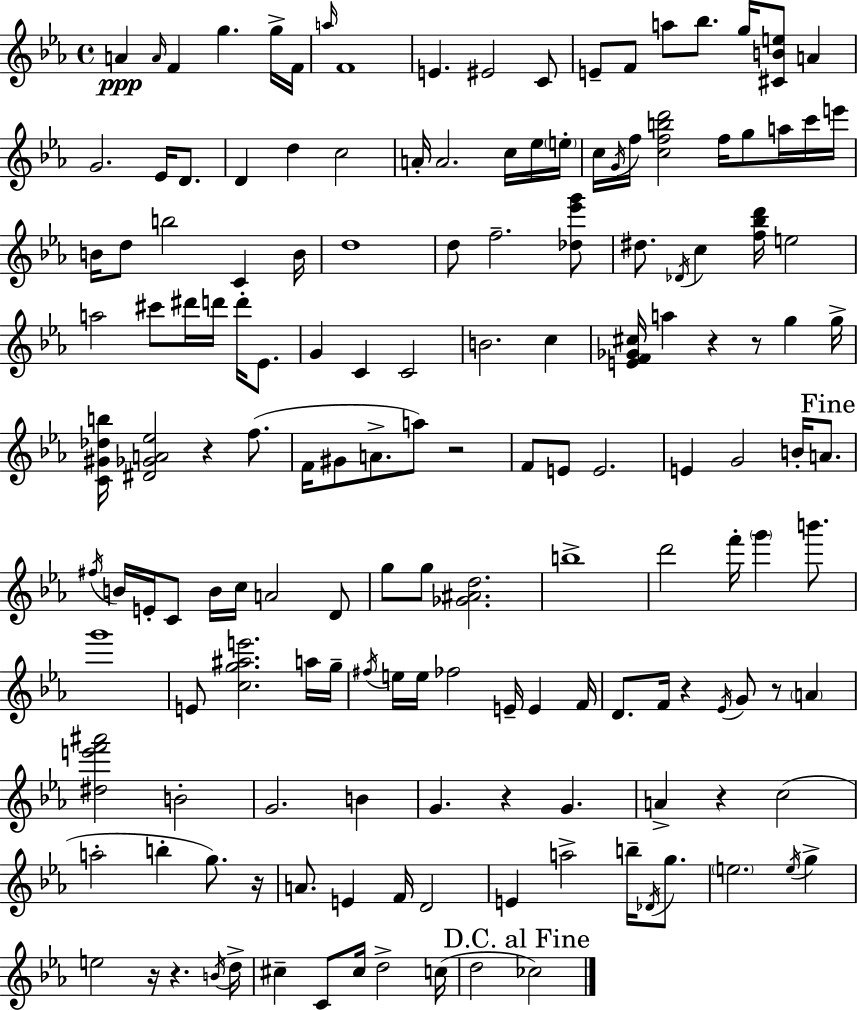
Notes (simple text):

A4/q {A4/s} F4/q G5/q. G5/s F4/s {A5/s} F4/w E4/q. E#4/h C4/e E4/e F4/e A5/e Bb5/e. G5/s [C#4,B4,E5]/e A4/q G4/h. Eb4/s D4/e. D4/q D5/q C5/h A4/s A4/h. C5/s Eb5/s E5/s C5/s {G4/s} F5/s [C5,F5,B5,D6]/h F5/s G5/e A5/s C6/s E6/s B4/s D5/e B5/h C4/q B4/s D5/w D5/e F5/h. [Db5,Eb6,G6]/e D#5/e. {Db4/s} C5/q [F5,Bb5,D6]/s E5/h A5/h C#6/e D#6/s D6/s D6/s Eb4/e. G4/q C4/q C4/h B4/h. C5/q [E4,F4,Gb4,C#5]/s A5/q R/q R/e G5/q G5/s [C4,G#4,Db5,B5]/s [D#4,Gb4,A4,Eb5]/h R/q F5/e. F4/s G#4/e A4/e. A5/e R/h F4/e E4/e E4/h. E4/q G4/h B4/s A4/e. {F#5/s} B4/s E4/s C4/e B4/s C5/s A4/h D4/e G5/e G5/e [Gb4,A#4,D5]/h. B5/w D6/h F6/s G6/q B6/e. G6/w E4/e [C5,G5,A#5,E6]/h. A5/s G5/s {F#5/s} E5/s E5/s Fb5/h E4/s E4/q F4/s D4/e. F4/s R/q {Eb4/s} G4/e R/e A4/q [D#5,E6,F6,A#6]/h B4/h G4/h. B4/q G4/q. R/q G4/q. A4/q R/q C5/h A5/h B5/q G5/e. R/s A4/e. E4/q F4/s D4/h E4/q A5/h B5/s {Db4/s} G5/e. E5/h. {E5/s} G5/q E5/h R/s R/q. {B4/s} D5/s C#5/q C4/e C#5/s D5/h C5/s D5/h Cb5/h